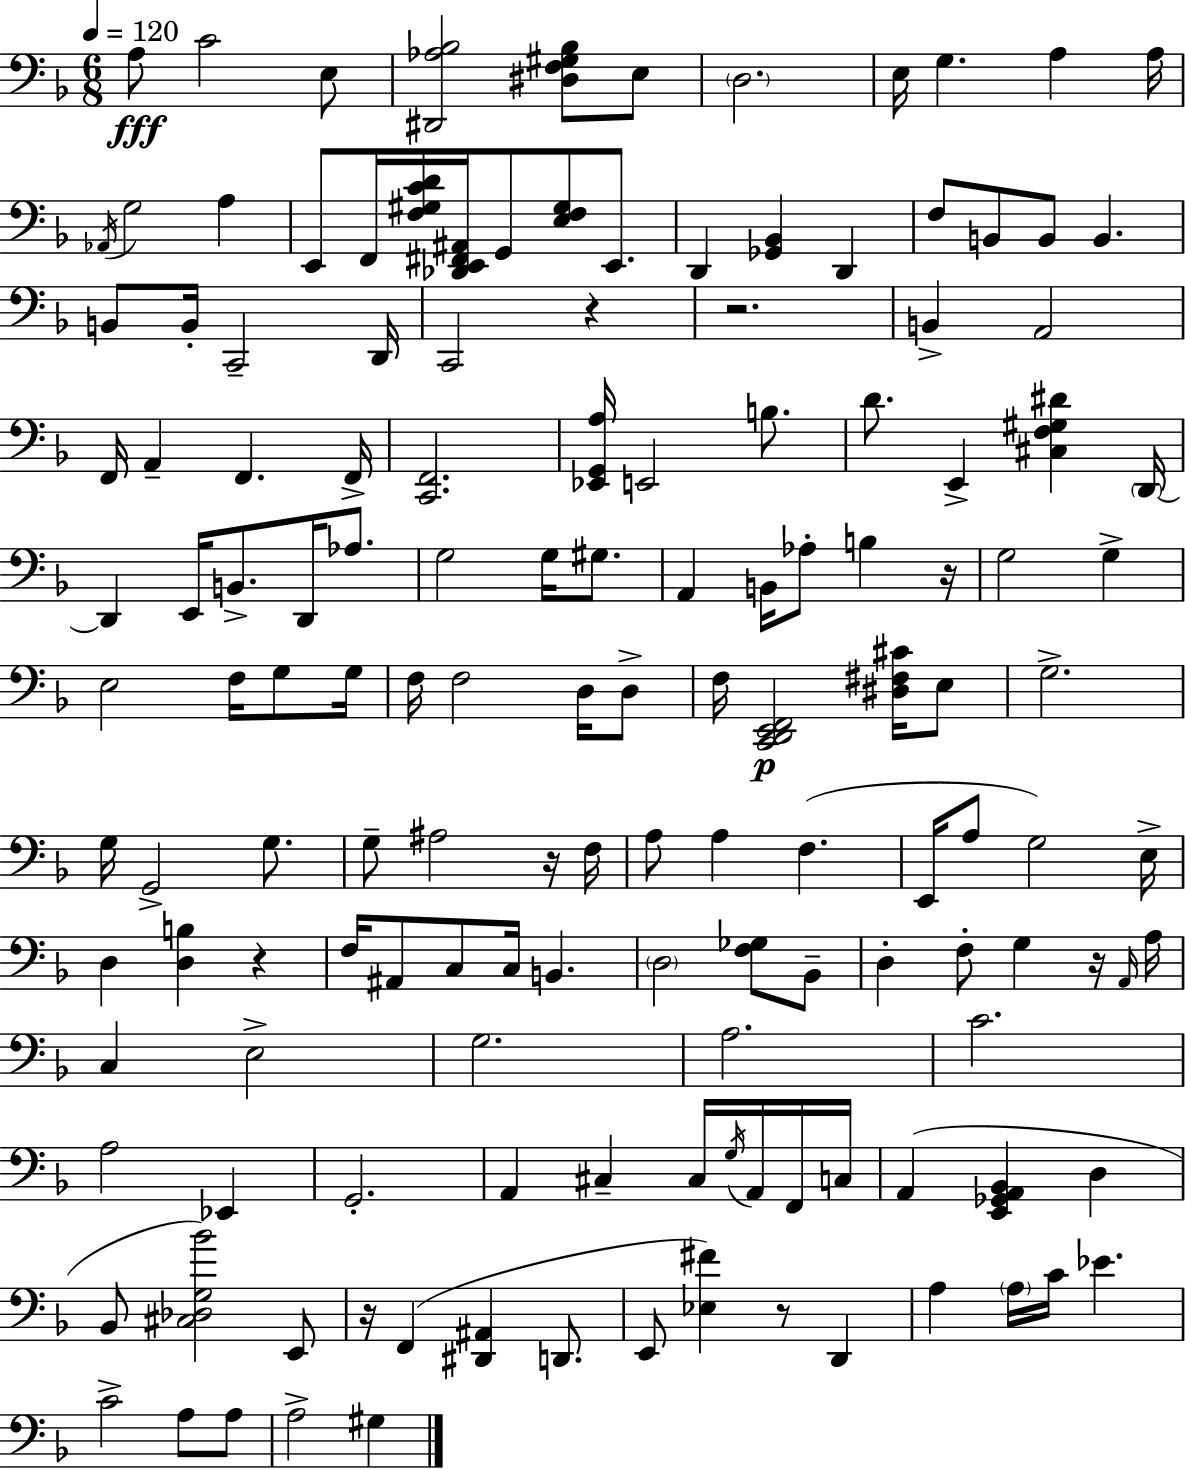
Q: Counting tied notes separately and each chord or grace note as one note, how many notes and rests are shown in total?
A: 146